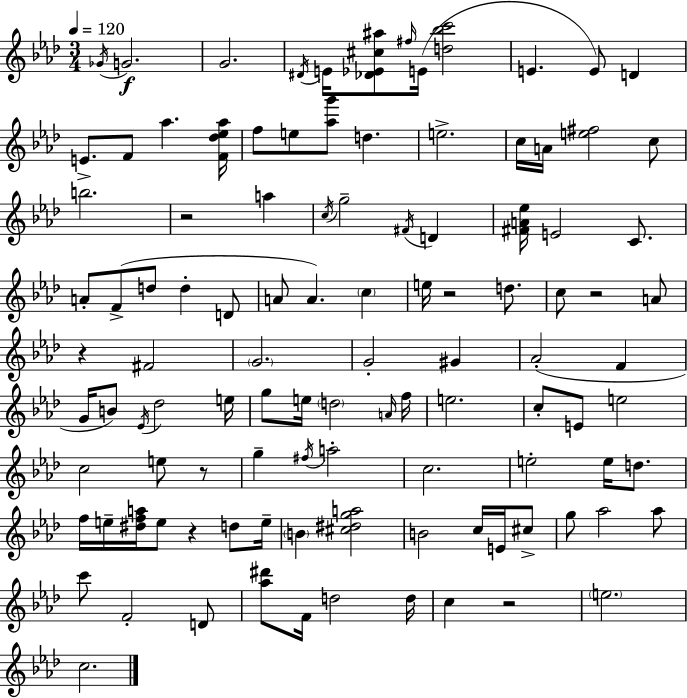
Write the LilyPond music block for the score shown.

{
  \clef treble
  \numericTimeSignature
  \time 3/4
  \key f \minor
  \tempo 4 = 120
  \acciaccatura { ges'16 }\f g'2. | g'2. | \acciaccatura { dis'16 } e'16 <des' ees' cis'' ais''>8 \grace { fis''16 }( e'16 <d'' bes'' c'''>2 | e'4. e'8) d'4 | \break e'8.-> f'8 aes''4. <f' des'' ees'' aes''>16 | f''8 e''8 <aes'' g'''>8 d''4. | e''2.-> | c''16 a'16 <e'' fis''>2 c''8 | \break b''2. | r2 a''4 | \acciaccatura { c''16 } g''2-- \acciaccatura { fis'16 } d'4 | <fis' a' ees''>16 e'2 c'8. | \break a'8-. f'8->( d''8 d''4-. d'8 | a'8 a'4.) \parenthesize c''4 | e''16 r2 d''8. | c''8 r2 a'8 | \break r4 fis'2 | \parenthesize g'2. | g'2-. gis'4 | aes'2-.( f'4 | \break g'16 b'8) \acciaccatura { ees'16 } des''2 e''16 | g''8 e''16 \parenthesize d''2 \grace { a'16 } f''16 | e''2. | c''8-. e'8 e''2 | \break c''2 e''8 r8 | g''4-- \acciaccatura { fis''16 } a''2-. | c''2. | e''2-. e''16 d''8. | \break f''16 e''16-- <dis'' f'' a''>16 e''8 r4 d''8 e''16-- | \parenthesize b'4 <cis'' dis'' g'' a''>2 | b'2 c''16 e'16 cis''8-> | g''8 aes''2 aes''8 | \break c'''8 f'2-. d'8 | <aes'' dis'''>8 f'16 d''2 d''16 | c''4 r2 | \parenthesize e''2. | \break c''2. | \bar "|."
}